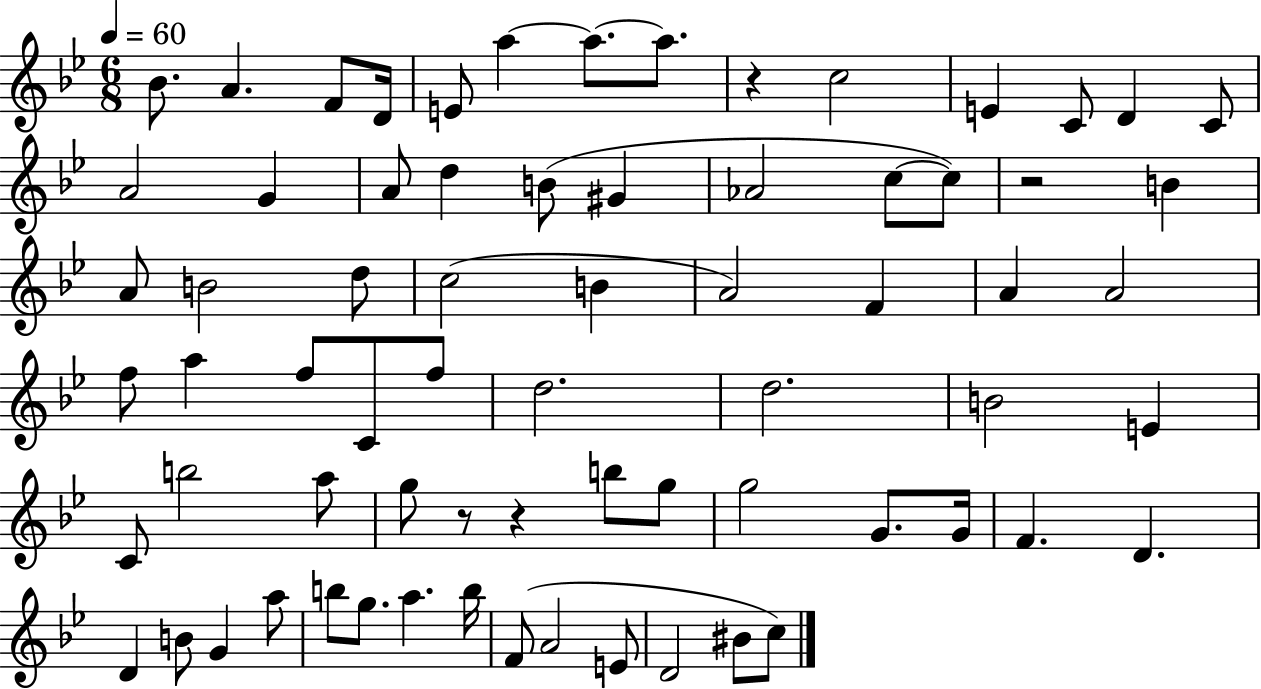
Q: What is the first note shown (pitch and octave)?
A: Bb4